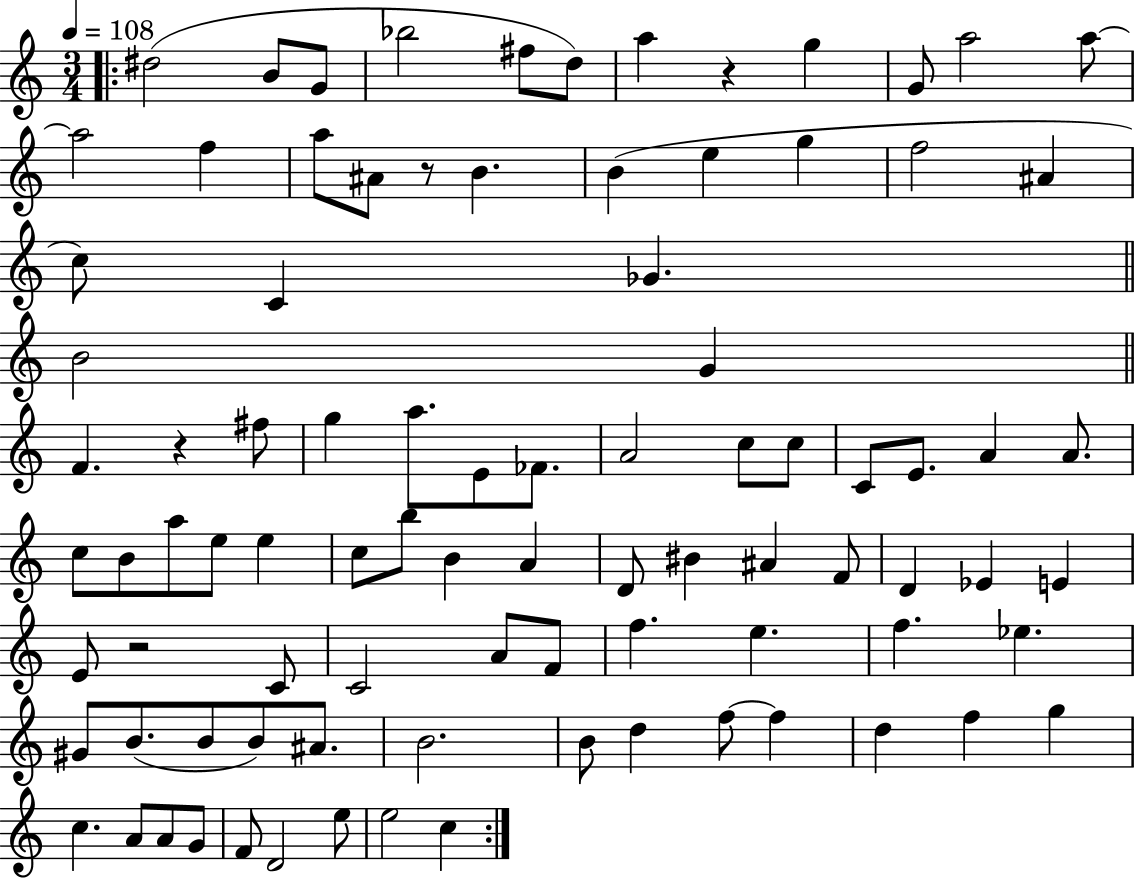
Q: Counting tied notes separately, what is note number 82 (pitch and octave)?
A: F4